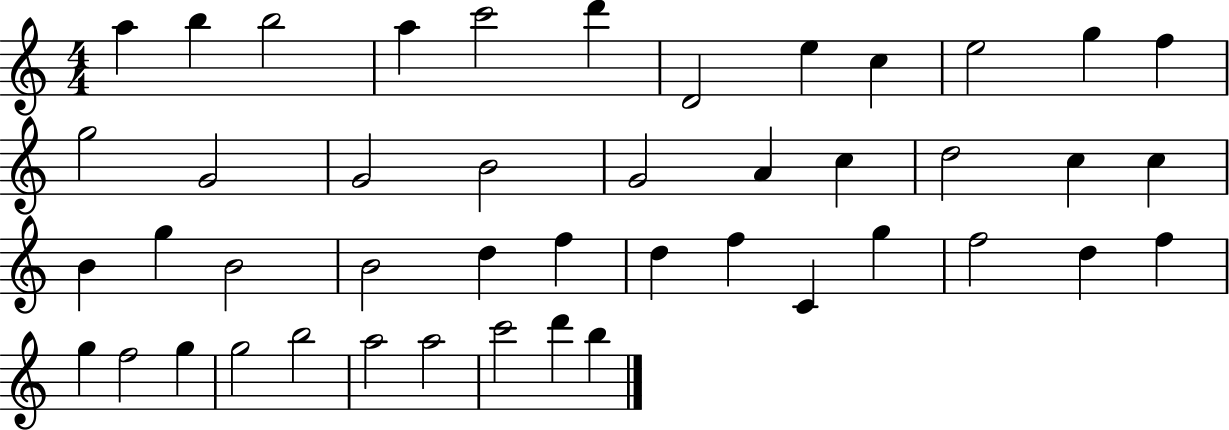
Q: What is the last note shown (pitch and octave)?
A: B5